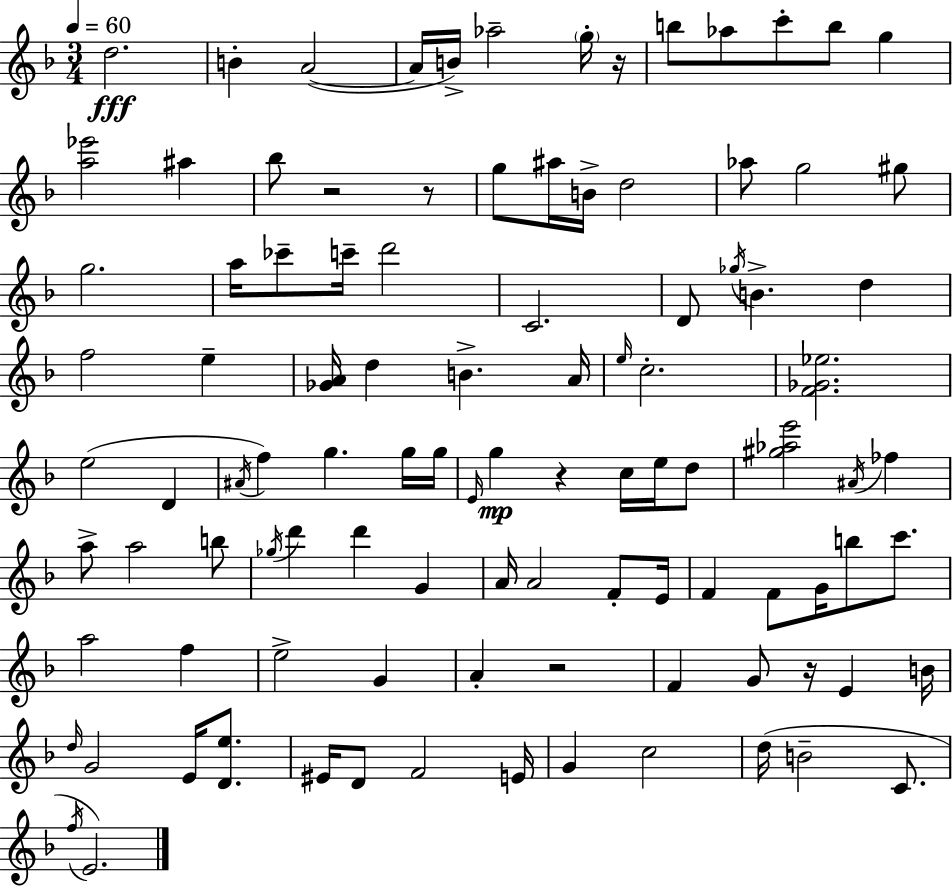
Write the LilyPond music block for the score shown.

{
  \clef treble
  \numericTimeSignature
  \time 3/4
  \key d \minor
  \tempo 4 = 60
  d''2.\fff | b'4-. a'2~( | a'16 b'16->) aes''2-- \parenthesize g''16-. r16 | b''8 aes''8 c'''8-. b''8 g''4 | \break <a'' ees'''>2 ais''4 | bes''8 r2 r8 | g''8 ais''16 b'16-> d''2 | aes''8 g''2 gis''8 | \break g''2. | a''16 ces'''8-- c'''16-- d'''2 | c'2. | d'8 \acciaccatura { ges''16 } b'4.-> d''4 | \break f''2 e''4-- | <ges' a'>16 d''4 b'4.-> a'16 | \grace { e''16 } c''2.-. | <f' ges' ees''>2. | \break e''2( d'4 | \acciaccatura { ais'16 } f''4) g''4. g''16 g''16 | \grace { e'16 }\mp g''4 r4 c''16 e''16 d''8 | <gis'' aes'' e'''>2 \acciaccatura { ais'16 } fes''4 | \break a''8-> a''2 b''8 | \acciaccatura { ges''16 } d'''4 d'''4 g'4 | a'16 a'2 f'8-. e'16 | f'4 f'8 g'16 b''8 c'''8. | \break a''2 f''4 | e''2-> g'4 | a'4-. r2 | f'4 g'8 r16 e'4 b'16 | \break \grace { d''16 } g'2 e'16 <d' e''>8. | eis'16 d'8 f'2 e'16 | g'4 c''2 | d''16( b'2-- c'8. | \break \acciaccatura { f''16 } e'2.) | \bar "|."
}